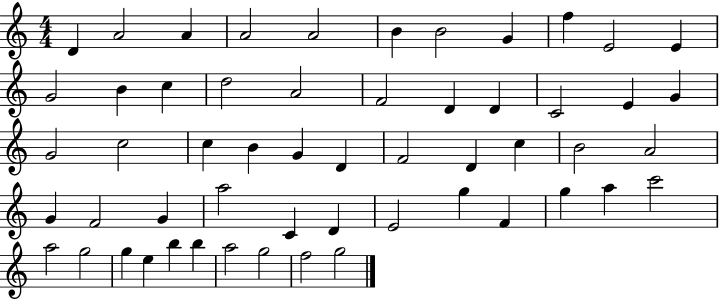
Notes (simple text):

D4/q A4/h A4/q A4/h A4/h B4/q B4/h G4/q F5/q E4/h E4/q G4/h B4/q C5/q D5/h A4/h F4/h D4/q D4/q C4/h E4/q G4/q G4/h C5/h C5/q B4/q G4/q D4/q F4/h D4/q C5/q B4/h A4/h G4/q F4/h G4/q A5/h C4/q D4/q E4/h G5/q F4/q G5/q A5/q C6/h A5/h G5/h G5/q E5/q B5/q B5/q A5/h G5/h F5/h G5/h